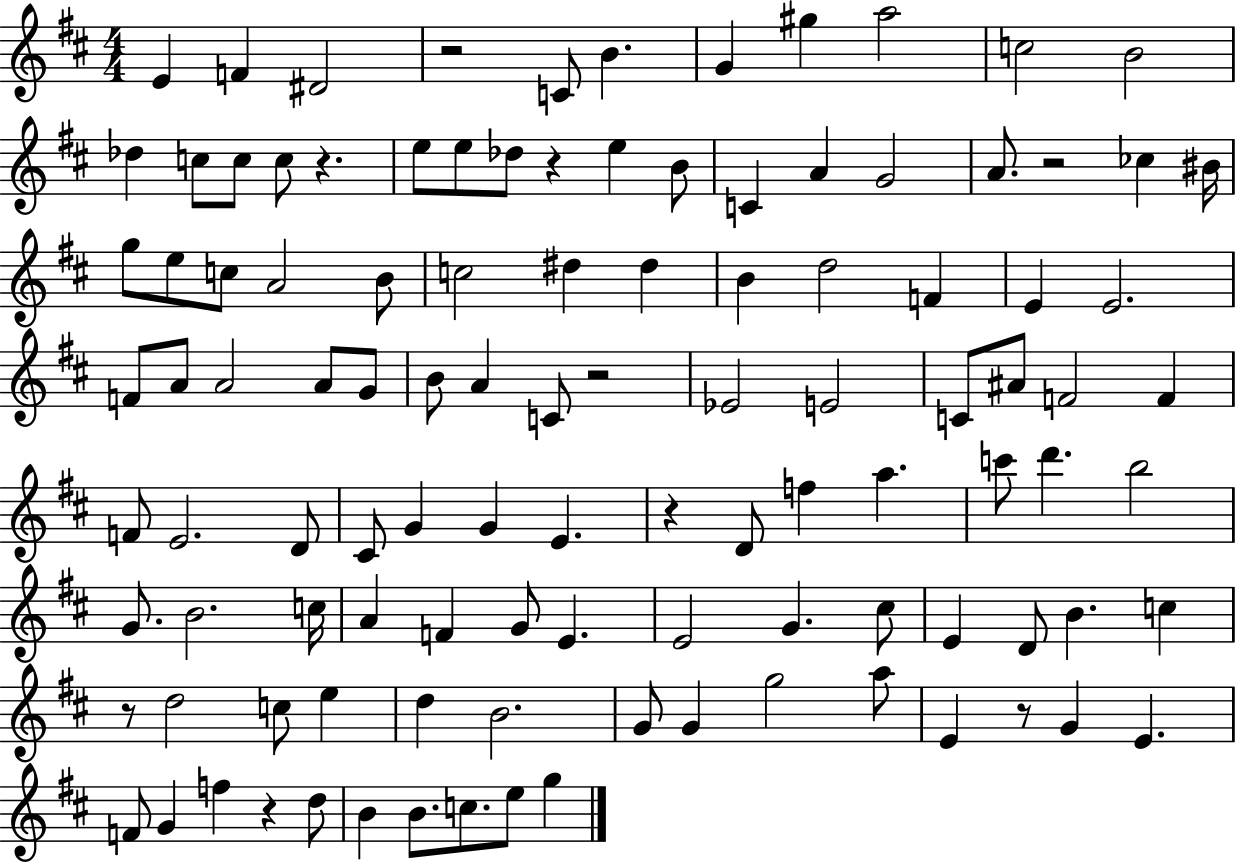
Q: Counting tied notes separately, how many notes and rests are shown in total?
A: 109